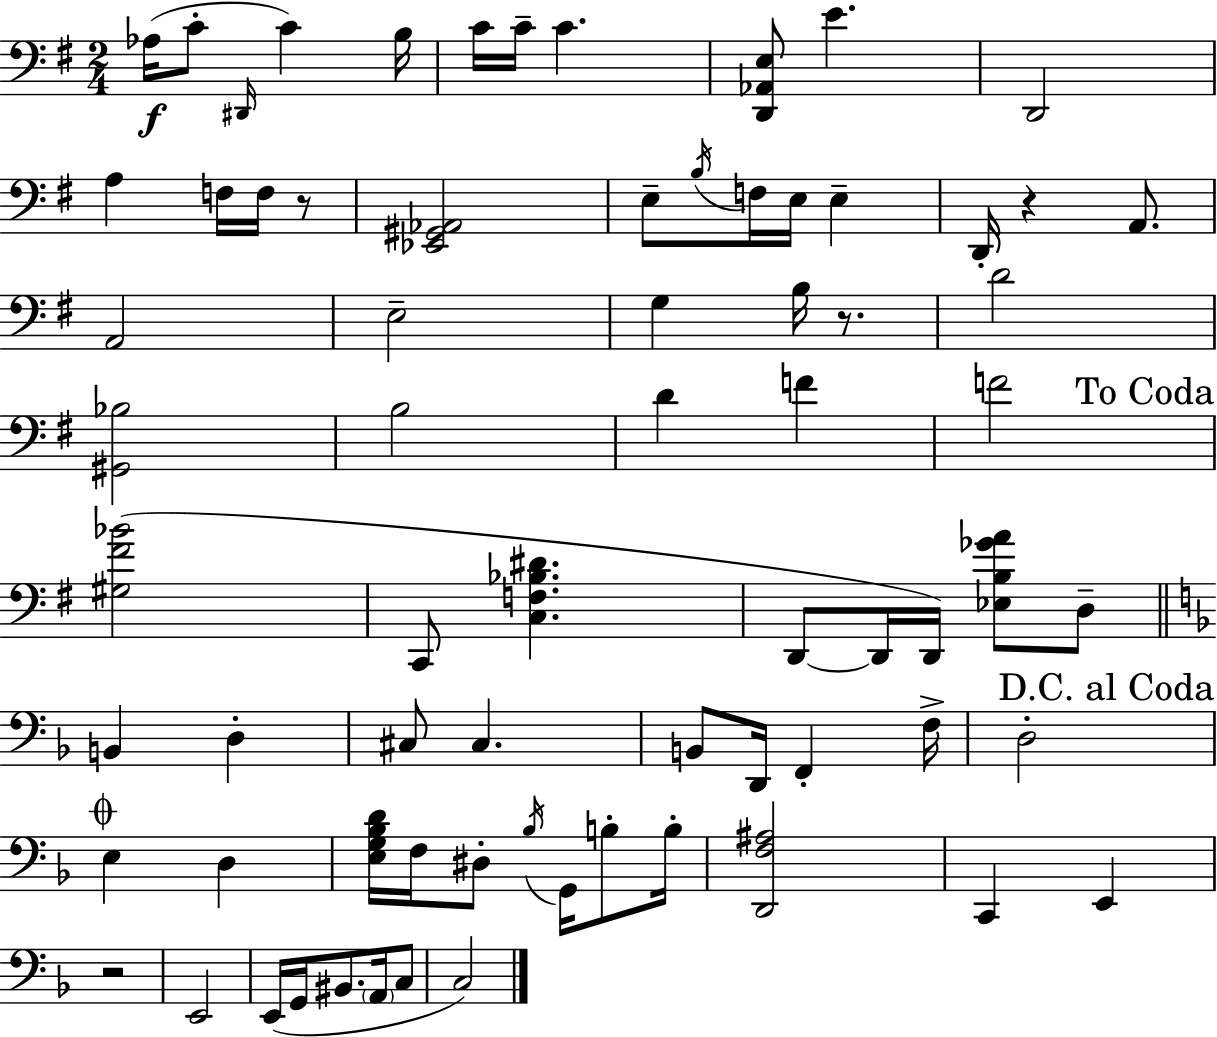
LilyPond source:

{
  \clef bass
  \numericTimeSignature
  \time 2/4
  \key g \major
  aes16(\f c'8-. \grace { dis,16 } c'4) b16 | c'16 c'16-- c'4. | <d, aes, e>8 e'4. | d,2 | \break a4 f16 f16 r8 | <ees, gis, aes,>2 | e8-- \acciaccatura { b16 } f16 e16 e4-- | d,16-. r4 a,8. | \break a,2 | e2-- | g4 b16 r8. | d'2 | \break <gis, bes>2 | b2 | d'4 f'4 | f'2 | \break \once \override Score.RehearsalMark.break-visibility = #begin-of-line-invisible \once \override Score.RehearsalMark.self-alignment-X = #RIGHT \mark "To Coda" <gis fis' bes'>2( | c,8 <c f bes dis'>4. | d,8~ d,16 d,16) <ees b ges' a'>8 d8-- | \bar "||" \break \key f \major b,4 d4-. | cis8 cis4. | b,8 d,16 f,4-. f16-> | d2-. | \break \once \override Score.RehearsalMark.break-visibility = #begin-of-line-invisible \once \override Score.RehearsalMark.self-alignment-X = #RIGHT \mark "D.C. al Coda" <>^\markup { \musicglyph "scripts.coda" } e4 d4 | <e g bes d'>16 f16 dis8-. \acciaccatura { bes16 } g,16 b8-. b16-. | <d, f ais>2 | c,4 e,4 | \break r2 | e,2 | e,16( g,16 bis,8. \parenthesize a,16 c8 | c2) | \break \bar "|."
}